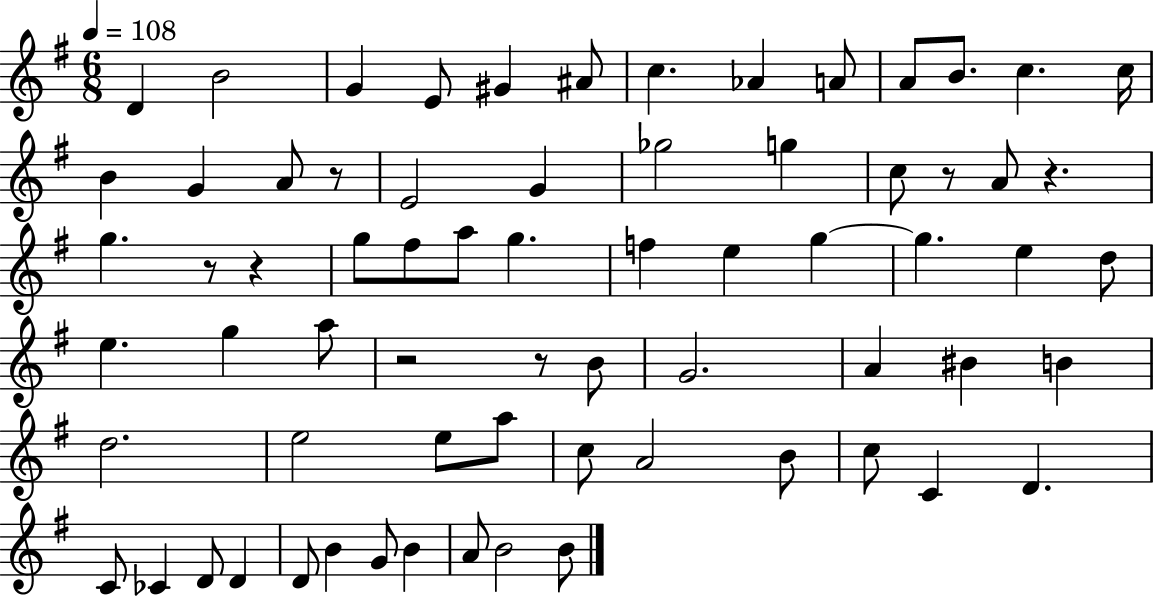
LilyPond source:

{
  \clef treble
  \numericTimeSignature
  \time 6/8
  \key g \major
  \tempo 4 = 108
  d'4 b'2 | g'4 e'8 gis'4 ais'8 | c''4. aes'4 a'8 | a'8 b'8. c''4. c''16 | \break b'4 g'4 a'8 r8 | e'2 g'4 | ges''2 g''4 | c''8 r8 a'8 r4. | \break g''4. r8 r4 | g''8 fis''8 a''8 g''4. | f''4 e''4 g''4~ | g''4. e''4 d''8 | \break e''4. g''4 a''8 | r2 r8 b'8 | g'2. | a'4 bis'4 b'4 | \break d''2. | e''2 e''8 a''8 | c''8 a'2 b'8 | c''8 c'4 d'4. | \break c'8 ces'4 d'8 d'4 | d'8 b'4 g'8 b'4 | a'8 b'2 b'8 | \bar "|."
}